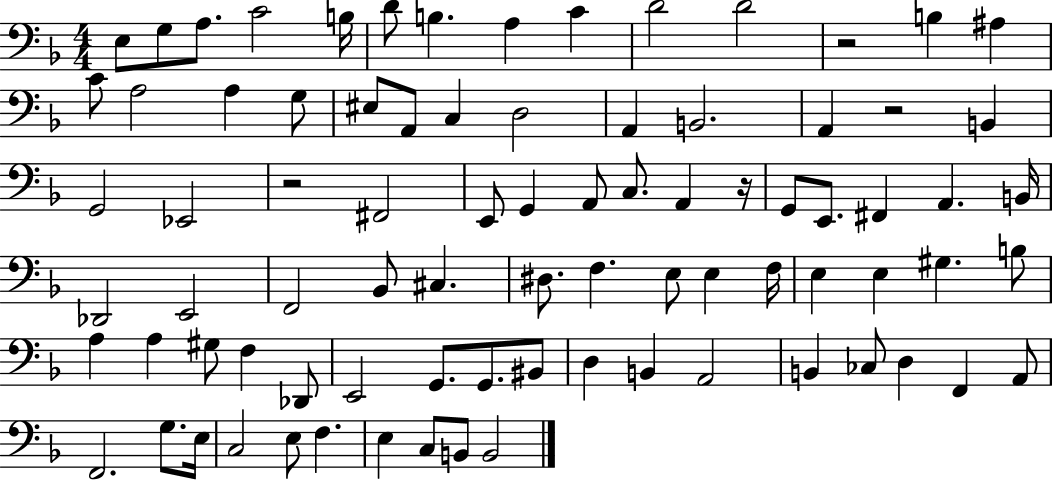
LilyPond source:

{
  \clef bass
  \numericTimeSignature
  \time 4/4
  \key f \major
  e8 g8 a8. c'2 b16 | d'8 b4. a4 c'4 | d'2 d'2 | r2 b4 ais4 | \break c'8 a2 a4 g8 | eis8 a,8 c4 d2 | a,4 b,2. | a,4 r2 b,4 | \break g,2 ees,2 | r2 fis,2 | e,8 g,4 a,8 c8. a,4 r16 | g,8 e,8. fis,4 a,4. b,16 | \break des,2 e,2 | f,2 bes,8 cis4. | dis8. f4. e8 e4 f16 | e4 e4 gis4. b8 | \break a4 a4 gis8 f4 des,8 | e,2 g,8. g,8. bis,8 | d4 b,4 a,2 | b,4 ces8 d4 f,4 a,8 | \break f,2. g8. e16 | c2 e8 f4. | e4 c8 b,8 b,2 | \bar "|."
}